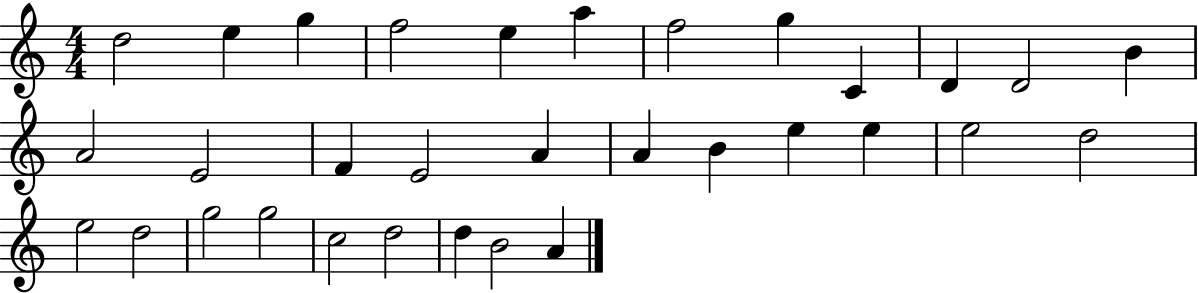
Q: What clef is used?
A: treble